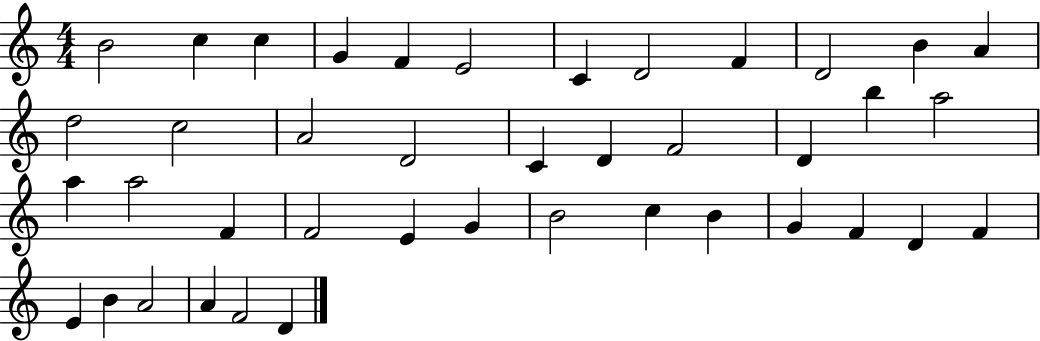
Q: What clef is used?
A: treble